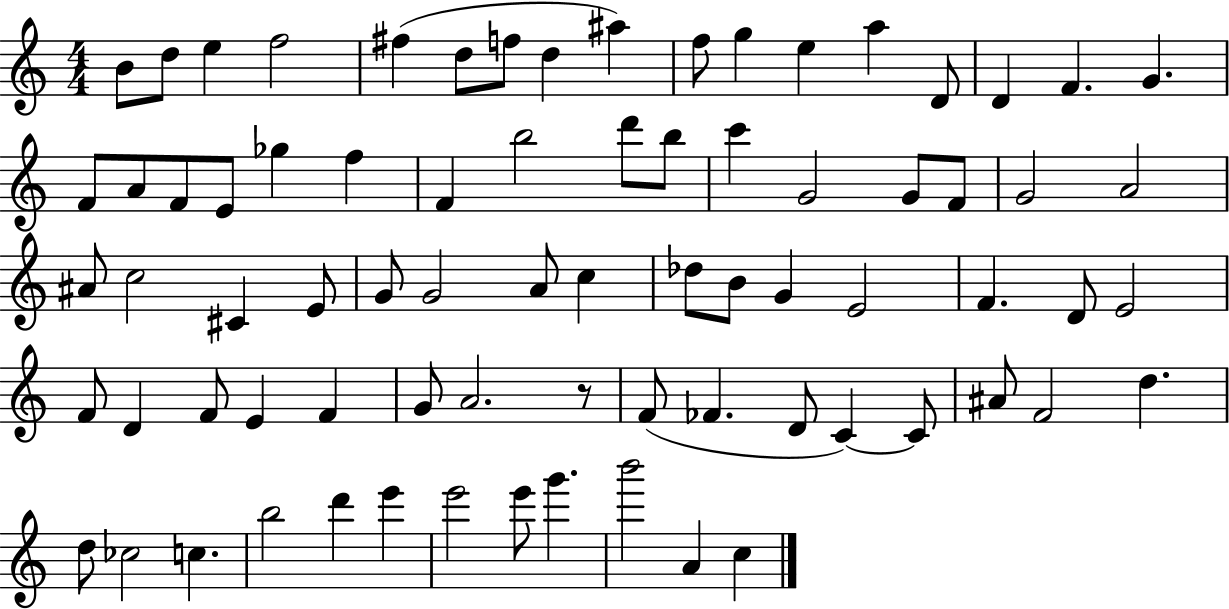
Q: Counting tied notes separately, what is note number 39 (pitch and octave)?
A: G4